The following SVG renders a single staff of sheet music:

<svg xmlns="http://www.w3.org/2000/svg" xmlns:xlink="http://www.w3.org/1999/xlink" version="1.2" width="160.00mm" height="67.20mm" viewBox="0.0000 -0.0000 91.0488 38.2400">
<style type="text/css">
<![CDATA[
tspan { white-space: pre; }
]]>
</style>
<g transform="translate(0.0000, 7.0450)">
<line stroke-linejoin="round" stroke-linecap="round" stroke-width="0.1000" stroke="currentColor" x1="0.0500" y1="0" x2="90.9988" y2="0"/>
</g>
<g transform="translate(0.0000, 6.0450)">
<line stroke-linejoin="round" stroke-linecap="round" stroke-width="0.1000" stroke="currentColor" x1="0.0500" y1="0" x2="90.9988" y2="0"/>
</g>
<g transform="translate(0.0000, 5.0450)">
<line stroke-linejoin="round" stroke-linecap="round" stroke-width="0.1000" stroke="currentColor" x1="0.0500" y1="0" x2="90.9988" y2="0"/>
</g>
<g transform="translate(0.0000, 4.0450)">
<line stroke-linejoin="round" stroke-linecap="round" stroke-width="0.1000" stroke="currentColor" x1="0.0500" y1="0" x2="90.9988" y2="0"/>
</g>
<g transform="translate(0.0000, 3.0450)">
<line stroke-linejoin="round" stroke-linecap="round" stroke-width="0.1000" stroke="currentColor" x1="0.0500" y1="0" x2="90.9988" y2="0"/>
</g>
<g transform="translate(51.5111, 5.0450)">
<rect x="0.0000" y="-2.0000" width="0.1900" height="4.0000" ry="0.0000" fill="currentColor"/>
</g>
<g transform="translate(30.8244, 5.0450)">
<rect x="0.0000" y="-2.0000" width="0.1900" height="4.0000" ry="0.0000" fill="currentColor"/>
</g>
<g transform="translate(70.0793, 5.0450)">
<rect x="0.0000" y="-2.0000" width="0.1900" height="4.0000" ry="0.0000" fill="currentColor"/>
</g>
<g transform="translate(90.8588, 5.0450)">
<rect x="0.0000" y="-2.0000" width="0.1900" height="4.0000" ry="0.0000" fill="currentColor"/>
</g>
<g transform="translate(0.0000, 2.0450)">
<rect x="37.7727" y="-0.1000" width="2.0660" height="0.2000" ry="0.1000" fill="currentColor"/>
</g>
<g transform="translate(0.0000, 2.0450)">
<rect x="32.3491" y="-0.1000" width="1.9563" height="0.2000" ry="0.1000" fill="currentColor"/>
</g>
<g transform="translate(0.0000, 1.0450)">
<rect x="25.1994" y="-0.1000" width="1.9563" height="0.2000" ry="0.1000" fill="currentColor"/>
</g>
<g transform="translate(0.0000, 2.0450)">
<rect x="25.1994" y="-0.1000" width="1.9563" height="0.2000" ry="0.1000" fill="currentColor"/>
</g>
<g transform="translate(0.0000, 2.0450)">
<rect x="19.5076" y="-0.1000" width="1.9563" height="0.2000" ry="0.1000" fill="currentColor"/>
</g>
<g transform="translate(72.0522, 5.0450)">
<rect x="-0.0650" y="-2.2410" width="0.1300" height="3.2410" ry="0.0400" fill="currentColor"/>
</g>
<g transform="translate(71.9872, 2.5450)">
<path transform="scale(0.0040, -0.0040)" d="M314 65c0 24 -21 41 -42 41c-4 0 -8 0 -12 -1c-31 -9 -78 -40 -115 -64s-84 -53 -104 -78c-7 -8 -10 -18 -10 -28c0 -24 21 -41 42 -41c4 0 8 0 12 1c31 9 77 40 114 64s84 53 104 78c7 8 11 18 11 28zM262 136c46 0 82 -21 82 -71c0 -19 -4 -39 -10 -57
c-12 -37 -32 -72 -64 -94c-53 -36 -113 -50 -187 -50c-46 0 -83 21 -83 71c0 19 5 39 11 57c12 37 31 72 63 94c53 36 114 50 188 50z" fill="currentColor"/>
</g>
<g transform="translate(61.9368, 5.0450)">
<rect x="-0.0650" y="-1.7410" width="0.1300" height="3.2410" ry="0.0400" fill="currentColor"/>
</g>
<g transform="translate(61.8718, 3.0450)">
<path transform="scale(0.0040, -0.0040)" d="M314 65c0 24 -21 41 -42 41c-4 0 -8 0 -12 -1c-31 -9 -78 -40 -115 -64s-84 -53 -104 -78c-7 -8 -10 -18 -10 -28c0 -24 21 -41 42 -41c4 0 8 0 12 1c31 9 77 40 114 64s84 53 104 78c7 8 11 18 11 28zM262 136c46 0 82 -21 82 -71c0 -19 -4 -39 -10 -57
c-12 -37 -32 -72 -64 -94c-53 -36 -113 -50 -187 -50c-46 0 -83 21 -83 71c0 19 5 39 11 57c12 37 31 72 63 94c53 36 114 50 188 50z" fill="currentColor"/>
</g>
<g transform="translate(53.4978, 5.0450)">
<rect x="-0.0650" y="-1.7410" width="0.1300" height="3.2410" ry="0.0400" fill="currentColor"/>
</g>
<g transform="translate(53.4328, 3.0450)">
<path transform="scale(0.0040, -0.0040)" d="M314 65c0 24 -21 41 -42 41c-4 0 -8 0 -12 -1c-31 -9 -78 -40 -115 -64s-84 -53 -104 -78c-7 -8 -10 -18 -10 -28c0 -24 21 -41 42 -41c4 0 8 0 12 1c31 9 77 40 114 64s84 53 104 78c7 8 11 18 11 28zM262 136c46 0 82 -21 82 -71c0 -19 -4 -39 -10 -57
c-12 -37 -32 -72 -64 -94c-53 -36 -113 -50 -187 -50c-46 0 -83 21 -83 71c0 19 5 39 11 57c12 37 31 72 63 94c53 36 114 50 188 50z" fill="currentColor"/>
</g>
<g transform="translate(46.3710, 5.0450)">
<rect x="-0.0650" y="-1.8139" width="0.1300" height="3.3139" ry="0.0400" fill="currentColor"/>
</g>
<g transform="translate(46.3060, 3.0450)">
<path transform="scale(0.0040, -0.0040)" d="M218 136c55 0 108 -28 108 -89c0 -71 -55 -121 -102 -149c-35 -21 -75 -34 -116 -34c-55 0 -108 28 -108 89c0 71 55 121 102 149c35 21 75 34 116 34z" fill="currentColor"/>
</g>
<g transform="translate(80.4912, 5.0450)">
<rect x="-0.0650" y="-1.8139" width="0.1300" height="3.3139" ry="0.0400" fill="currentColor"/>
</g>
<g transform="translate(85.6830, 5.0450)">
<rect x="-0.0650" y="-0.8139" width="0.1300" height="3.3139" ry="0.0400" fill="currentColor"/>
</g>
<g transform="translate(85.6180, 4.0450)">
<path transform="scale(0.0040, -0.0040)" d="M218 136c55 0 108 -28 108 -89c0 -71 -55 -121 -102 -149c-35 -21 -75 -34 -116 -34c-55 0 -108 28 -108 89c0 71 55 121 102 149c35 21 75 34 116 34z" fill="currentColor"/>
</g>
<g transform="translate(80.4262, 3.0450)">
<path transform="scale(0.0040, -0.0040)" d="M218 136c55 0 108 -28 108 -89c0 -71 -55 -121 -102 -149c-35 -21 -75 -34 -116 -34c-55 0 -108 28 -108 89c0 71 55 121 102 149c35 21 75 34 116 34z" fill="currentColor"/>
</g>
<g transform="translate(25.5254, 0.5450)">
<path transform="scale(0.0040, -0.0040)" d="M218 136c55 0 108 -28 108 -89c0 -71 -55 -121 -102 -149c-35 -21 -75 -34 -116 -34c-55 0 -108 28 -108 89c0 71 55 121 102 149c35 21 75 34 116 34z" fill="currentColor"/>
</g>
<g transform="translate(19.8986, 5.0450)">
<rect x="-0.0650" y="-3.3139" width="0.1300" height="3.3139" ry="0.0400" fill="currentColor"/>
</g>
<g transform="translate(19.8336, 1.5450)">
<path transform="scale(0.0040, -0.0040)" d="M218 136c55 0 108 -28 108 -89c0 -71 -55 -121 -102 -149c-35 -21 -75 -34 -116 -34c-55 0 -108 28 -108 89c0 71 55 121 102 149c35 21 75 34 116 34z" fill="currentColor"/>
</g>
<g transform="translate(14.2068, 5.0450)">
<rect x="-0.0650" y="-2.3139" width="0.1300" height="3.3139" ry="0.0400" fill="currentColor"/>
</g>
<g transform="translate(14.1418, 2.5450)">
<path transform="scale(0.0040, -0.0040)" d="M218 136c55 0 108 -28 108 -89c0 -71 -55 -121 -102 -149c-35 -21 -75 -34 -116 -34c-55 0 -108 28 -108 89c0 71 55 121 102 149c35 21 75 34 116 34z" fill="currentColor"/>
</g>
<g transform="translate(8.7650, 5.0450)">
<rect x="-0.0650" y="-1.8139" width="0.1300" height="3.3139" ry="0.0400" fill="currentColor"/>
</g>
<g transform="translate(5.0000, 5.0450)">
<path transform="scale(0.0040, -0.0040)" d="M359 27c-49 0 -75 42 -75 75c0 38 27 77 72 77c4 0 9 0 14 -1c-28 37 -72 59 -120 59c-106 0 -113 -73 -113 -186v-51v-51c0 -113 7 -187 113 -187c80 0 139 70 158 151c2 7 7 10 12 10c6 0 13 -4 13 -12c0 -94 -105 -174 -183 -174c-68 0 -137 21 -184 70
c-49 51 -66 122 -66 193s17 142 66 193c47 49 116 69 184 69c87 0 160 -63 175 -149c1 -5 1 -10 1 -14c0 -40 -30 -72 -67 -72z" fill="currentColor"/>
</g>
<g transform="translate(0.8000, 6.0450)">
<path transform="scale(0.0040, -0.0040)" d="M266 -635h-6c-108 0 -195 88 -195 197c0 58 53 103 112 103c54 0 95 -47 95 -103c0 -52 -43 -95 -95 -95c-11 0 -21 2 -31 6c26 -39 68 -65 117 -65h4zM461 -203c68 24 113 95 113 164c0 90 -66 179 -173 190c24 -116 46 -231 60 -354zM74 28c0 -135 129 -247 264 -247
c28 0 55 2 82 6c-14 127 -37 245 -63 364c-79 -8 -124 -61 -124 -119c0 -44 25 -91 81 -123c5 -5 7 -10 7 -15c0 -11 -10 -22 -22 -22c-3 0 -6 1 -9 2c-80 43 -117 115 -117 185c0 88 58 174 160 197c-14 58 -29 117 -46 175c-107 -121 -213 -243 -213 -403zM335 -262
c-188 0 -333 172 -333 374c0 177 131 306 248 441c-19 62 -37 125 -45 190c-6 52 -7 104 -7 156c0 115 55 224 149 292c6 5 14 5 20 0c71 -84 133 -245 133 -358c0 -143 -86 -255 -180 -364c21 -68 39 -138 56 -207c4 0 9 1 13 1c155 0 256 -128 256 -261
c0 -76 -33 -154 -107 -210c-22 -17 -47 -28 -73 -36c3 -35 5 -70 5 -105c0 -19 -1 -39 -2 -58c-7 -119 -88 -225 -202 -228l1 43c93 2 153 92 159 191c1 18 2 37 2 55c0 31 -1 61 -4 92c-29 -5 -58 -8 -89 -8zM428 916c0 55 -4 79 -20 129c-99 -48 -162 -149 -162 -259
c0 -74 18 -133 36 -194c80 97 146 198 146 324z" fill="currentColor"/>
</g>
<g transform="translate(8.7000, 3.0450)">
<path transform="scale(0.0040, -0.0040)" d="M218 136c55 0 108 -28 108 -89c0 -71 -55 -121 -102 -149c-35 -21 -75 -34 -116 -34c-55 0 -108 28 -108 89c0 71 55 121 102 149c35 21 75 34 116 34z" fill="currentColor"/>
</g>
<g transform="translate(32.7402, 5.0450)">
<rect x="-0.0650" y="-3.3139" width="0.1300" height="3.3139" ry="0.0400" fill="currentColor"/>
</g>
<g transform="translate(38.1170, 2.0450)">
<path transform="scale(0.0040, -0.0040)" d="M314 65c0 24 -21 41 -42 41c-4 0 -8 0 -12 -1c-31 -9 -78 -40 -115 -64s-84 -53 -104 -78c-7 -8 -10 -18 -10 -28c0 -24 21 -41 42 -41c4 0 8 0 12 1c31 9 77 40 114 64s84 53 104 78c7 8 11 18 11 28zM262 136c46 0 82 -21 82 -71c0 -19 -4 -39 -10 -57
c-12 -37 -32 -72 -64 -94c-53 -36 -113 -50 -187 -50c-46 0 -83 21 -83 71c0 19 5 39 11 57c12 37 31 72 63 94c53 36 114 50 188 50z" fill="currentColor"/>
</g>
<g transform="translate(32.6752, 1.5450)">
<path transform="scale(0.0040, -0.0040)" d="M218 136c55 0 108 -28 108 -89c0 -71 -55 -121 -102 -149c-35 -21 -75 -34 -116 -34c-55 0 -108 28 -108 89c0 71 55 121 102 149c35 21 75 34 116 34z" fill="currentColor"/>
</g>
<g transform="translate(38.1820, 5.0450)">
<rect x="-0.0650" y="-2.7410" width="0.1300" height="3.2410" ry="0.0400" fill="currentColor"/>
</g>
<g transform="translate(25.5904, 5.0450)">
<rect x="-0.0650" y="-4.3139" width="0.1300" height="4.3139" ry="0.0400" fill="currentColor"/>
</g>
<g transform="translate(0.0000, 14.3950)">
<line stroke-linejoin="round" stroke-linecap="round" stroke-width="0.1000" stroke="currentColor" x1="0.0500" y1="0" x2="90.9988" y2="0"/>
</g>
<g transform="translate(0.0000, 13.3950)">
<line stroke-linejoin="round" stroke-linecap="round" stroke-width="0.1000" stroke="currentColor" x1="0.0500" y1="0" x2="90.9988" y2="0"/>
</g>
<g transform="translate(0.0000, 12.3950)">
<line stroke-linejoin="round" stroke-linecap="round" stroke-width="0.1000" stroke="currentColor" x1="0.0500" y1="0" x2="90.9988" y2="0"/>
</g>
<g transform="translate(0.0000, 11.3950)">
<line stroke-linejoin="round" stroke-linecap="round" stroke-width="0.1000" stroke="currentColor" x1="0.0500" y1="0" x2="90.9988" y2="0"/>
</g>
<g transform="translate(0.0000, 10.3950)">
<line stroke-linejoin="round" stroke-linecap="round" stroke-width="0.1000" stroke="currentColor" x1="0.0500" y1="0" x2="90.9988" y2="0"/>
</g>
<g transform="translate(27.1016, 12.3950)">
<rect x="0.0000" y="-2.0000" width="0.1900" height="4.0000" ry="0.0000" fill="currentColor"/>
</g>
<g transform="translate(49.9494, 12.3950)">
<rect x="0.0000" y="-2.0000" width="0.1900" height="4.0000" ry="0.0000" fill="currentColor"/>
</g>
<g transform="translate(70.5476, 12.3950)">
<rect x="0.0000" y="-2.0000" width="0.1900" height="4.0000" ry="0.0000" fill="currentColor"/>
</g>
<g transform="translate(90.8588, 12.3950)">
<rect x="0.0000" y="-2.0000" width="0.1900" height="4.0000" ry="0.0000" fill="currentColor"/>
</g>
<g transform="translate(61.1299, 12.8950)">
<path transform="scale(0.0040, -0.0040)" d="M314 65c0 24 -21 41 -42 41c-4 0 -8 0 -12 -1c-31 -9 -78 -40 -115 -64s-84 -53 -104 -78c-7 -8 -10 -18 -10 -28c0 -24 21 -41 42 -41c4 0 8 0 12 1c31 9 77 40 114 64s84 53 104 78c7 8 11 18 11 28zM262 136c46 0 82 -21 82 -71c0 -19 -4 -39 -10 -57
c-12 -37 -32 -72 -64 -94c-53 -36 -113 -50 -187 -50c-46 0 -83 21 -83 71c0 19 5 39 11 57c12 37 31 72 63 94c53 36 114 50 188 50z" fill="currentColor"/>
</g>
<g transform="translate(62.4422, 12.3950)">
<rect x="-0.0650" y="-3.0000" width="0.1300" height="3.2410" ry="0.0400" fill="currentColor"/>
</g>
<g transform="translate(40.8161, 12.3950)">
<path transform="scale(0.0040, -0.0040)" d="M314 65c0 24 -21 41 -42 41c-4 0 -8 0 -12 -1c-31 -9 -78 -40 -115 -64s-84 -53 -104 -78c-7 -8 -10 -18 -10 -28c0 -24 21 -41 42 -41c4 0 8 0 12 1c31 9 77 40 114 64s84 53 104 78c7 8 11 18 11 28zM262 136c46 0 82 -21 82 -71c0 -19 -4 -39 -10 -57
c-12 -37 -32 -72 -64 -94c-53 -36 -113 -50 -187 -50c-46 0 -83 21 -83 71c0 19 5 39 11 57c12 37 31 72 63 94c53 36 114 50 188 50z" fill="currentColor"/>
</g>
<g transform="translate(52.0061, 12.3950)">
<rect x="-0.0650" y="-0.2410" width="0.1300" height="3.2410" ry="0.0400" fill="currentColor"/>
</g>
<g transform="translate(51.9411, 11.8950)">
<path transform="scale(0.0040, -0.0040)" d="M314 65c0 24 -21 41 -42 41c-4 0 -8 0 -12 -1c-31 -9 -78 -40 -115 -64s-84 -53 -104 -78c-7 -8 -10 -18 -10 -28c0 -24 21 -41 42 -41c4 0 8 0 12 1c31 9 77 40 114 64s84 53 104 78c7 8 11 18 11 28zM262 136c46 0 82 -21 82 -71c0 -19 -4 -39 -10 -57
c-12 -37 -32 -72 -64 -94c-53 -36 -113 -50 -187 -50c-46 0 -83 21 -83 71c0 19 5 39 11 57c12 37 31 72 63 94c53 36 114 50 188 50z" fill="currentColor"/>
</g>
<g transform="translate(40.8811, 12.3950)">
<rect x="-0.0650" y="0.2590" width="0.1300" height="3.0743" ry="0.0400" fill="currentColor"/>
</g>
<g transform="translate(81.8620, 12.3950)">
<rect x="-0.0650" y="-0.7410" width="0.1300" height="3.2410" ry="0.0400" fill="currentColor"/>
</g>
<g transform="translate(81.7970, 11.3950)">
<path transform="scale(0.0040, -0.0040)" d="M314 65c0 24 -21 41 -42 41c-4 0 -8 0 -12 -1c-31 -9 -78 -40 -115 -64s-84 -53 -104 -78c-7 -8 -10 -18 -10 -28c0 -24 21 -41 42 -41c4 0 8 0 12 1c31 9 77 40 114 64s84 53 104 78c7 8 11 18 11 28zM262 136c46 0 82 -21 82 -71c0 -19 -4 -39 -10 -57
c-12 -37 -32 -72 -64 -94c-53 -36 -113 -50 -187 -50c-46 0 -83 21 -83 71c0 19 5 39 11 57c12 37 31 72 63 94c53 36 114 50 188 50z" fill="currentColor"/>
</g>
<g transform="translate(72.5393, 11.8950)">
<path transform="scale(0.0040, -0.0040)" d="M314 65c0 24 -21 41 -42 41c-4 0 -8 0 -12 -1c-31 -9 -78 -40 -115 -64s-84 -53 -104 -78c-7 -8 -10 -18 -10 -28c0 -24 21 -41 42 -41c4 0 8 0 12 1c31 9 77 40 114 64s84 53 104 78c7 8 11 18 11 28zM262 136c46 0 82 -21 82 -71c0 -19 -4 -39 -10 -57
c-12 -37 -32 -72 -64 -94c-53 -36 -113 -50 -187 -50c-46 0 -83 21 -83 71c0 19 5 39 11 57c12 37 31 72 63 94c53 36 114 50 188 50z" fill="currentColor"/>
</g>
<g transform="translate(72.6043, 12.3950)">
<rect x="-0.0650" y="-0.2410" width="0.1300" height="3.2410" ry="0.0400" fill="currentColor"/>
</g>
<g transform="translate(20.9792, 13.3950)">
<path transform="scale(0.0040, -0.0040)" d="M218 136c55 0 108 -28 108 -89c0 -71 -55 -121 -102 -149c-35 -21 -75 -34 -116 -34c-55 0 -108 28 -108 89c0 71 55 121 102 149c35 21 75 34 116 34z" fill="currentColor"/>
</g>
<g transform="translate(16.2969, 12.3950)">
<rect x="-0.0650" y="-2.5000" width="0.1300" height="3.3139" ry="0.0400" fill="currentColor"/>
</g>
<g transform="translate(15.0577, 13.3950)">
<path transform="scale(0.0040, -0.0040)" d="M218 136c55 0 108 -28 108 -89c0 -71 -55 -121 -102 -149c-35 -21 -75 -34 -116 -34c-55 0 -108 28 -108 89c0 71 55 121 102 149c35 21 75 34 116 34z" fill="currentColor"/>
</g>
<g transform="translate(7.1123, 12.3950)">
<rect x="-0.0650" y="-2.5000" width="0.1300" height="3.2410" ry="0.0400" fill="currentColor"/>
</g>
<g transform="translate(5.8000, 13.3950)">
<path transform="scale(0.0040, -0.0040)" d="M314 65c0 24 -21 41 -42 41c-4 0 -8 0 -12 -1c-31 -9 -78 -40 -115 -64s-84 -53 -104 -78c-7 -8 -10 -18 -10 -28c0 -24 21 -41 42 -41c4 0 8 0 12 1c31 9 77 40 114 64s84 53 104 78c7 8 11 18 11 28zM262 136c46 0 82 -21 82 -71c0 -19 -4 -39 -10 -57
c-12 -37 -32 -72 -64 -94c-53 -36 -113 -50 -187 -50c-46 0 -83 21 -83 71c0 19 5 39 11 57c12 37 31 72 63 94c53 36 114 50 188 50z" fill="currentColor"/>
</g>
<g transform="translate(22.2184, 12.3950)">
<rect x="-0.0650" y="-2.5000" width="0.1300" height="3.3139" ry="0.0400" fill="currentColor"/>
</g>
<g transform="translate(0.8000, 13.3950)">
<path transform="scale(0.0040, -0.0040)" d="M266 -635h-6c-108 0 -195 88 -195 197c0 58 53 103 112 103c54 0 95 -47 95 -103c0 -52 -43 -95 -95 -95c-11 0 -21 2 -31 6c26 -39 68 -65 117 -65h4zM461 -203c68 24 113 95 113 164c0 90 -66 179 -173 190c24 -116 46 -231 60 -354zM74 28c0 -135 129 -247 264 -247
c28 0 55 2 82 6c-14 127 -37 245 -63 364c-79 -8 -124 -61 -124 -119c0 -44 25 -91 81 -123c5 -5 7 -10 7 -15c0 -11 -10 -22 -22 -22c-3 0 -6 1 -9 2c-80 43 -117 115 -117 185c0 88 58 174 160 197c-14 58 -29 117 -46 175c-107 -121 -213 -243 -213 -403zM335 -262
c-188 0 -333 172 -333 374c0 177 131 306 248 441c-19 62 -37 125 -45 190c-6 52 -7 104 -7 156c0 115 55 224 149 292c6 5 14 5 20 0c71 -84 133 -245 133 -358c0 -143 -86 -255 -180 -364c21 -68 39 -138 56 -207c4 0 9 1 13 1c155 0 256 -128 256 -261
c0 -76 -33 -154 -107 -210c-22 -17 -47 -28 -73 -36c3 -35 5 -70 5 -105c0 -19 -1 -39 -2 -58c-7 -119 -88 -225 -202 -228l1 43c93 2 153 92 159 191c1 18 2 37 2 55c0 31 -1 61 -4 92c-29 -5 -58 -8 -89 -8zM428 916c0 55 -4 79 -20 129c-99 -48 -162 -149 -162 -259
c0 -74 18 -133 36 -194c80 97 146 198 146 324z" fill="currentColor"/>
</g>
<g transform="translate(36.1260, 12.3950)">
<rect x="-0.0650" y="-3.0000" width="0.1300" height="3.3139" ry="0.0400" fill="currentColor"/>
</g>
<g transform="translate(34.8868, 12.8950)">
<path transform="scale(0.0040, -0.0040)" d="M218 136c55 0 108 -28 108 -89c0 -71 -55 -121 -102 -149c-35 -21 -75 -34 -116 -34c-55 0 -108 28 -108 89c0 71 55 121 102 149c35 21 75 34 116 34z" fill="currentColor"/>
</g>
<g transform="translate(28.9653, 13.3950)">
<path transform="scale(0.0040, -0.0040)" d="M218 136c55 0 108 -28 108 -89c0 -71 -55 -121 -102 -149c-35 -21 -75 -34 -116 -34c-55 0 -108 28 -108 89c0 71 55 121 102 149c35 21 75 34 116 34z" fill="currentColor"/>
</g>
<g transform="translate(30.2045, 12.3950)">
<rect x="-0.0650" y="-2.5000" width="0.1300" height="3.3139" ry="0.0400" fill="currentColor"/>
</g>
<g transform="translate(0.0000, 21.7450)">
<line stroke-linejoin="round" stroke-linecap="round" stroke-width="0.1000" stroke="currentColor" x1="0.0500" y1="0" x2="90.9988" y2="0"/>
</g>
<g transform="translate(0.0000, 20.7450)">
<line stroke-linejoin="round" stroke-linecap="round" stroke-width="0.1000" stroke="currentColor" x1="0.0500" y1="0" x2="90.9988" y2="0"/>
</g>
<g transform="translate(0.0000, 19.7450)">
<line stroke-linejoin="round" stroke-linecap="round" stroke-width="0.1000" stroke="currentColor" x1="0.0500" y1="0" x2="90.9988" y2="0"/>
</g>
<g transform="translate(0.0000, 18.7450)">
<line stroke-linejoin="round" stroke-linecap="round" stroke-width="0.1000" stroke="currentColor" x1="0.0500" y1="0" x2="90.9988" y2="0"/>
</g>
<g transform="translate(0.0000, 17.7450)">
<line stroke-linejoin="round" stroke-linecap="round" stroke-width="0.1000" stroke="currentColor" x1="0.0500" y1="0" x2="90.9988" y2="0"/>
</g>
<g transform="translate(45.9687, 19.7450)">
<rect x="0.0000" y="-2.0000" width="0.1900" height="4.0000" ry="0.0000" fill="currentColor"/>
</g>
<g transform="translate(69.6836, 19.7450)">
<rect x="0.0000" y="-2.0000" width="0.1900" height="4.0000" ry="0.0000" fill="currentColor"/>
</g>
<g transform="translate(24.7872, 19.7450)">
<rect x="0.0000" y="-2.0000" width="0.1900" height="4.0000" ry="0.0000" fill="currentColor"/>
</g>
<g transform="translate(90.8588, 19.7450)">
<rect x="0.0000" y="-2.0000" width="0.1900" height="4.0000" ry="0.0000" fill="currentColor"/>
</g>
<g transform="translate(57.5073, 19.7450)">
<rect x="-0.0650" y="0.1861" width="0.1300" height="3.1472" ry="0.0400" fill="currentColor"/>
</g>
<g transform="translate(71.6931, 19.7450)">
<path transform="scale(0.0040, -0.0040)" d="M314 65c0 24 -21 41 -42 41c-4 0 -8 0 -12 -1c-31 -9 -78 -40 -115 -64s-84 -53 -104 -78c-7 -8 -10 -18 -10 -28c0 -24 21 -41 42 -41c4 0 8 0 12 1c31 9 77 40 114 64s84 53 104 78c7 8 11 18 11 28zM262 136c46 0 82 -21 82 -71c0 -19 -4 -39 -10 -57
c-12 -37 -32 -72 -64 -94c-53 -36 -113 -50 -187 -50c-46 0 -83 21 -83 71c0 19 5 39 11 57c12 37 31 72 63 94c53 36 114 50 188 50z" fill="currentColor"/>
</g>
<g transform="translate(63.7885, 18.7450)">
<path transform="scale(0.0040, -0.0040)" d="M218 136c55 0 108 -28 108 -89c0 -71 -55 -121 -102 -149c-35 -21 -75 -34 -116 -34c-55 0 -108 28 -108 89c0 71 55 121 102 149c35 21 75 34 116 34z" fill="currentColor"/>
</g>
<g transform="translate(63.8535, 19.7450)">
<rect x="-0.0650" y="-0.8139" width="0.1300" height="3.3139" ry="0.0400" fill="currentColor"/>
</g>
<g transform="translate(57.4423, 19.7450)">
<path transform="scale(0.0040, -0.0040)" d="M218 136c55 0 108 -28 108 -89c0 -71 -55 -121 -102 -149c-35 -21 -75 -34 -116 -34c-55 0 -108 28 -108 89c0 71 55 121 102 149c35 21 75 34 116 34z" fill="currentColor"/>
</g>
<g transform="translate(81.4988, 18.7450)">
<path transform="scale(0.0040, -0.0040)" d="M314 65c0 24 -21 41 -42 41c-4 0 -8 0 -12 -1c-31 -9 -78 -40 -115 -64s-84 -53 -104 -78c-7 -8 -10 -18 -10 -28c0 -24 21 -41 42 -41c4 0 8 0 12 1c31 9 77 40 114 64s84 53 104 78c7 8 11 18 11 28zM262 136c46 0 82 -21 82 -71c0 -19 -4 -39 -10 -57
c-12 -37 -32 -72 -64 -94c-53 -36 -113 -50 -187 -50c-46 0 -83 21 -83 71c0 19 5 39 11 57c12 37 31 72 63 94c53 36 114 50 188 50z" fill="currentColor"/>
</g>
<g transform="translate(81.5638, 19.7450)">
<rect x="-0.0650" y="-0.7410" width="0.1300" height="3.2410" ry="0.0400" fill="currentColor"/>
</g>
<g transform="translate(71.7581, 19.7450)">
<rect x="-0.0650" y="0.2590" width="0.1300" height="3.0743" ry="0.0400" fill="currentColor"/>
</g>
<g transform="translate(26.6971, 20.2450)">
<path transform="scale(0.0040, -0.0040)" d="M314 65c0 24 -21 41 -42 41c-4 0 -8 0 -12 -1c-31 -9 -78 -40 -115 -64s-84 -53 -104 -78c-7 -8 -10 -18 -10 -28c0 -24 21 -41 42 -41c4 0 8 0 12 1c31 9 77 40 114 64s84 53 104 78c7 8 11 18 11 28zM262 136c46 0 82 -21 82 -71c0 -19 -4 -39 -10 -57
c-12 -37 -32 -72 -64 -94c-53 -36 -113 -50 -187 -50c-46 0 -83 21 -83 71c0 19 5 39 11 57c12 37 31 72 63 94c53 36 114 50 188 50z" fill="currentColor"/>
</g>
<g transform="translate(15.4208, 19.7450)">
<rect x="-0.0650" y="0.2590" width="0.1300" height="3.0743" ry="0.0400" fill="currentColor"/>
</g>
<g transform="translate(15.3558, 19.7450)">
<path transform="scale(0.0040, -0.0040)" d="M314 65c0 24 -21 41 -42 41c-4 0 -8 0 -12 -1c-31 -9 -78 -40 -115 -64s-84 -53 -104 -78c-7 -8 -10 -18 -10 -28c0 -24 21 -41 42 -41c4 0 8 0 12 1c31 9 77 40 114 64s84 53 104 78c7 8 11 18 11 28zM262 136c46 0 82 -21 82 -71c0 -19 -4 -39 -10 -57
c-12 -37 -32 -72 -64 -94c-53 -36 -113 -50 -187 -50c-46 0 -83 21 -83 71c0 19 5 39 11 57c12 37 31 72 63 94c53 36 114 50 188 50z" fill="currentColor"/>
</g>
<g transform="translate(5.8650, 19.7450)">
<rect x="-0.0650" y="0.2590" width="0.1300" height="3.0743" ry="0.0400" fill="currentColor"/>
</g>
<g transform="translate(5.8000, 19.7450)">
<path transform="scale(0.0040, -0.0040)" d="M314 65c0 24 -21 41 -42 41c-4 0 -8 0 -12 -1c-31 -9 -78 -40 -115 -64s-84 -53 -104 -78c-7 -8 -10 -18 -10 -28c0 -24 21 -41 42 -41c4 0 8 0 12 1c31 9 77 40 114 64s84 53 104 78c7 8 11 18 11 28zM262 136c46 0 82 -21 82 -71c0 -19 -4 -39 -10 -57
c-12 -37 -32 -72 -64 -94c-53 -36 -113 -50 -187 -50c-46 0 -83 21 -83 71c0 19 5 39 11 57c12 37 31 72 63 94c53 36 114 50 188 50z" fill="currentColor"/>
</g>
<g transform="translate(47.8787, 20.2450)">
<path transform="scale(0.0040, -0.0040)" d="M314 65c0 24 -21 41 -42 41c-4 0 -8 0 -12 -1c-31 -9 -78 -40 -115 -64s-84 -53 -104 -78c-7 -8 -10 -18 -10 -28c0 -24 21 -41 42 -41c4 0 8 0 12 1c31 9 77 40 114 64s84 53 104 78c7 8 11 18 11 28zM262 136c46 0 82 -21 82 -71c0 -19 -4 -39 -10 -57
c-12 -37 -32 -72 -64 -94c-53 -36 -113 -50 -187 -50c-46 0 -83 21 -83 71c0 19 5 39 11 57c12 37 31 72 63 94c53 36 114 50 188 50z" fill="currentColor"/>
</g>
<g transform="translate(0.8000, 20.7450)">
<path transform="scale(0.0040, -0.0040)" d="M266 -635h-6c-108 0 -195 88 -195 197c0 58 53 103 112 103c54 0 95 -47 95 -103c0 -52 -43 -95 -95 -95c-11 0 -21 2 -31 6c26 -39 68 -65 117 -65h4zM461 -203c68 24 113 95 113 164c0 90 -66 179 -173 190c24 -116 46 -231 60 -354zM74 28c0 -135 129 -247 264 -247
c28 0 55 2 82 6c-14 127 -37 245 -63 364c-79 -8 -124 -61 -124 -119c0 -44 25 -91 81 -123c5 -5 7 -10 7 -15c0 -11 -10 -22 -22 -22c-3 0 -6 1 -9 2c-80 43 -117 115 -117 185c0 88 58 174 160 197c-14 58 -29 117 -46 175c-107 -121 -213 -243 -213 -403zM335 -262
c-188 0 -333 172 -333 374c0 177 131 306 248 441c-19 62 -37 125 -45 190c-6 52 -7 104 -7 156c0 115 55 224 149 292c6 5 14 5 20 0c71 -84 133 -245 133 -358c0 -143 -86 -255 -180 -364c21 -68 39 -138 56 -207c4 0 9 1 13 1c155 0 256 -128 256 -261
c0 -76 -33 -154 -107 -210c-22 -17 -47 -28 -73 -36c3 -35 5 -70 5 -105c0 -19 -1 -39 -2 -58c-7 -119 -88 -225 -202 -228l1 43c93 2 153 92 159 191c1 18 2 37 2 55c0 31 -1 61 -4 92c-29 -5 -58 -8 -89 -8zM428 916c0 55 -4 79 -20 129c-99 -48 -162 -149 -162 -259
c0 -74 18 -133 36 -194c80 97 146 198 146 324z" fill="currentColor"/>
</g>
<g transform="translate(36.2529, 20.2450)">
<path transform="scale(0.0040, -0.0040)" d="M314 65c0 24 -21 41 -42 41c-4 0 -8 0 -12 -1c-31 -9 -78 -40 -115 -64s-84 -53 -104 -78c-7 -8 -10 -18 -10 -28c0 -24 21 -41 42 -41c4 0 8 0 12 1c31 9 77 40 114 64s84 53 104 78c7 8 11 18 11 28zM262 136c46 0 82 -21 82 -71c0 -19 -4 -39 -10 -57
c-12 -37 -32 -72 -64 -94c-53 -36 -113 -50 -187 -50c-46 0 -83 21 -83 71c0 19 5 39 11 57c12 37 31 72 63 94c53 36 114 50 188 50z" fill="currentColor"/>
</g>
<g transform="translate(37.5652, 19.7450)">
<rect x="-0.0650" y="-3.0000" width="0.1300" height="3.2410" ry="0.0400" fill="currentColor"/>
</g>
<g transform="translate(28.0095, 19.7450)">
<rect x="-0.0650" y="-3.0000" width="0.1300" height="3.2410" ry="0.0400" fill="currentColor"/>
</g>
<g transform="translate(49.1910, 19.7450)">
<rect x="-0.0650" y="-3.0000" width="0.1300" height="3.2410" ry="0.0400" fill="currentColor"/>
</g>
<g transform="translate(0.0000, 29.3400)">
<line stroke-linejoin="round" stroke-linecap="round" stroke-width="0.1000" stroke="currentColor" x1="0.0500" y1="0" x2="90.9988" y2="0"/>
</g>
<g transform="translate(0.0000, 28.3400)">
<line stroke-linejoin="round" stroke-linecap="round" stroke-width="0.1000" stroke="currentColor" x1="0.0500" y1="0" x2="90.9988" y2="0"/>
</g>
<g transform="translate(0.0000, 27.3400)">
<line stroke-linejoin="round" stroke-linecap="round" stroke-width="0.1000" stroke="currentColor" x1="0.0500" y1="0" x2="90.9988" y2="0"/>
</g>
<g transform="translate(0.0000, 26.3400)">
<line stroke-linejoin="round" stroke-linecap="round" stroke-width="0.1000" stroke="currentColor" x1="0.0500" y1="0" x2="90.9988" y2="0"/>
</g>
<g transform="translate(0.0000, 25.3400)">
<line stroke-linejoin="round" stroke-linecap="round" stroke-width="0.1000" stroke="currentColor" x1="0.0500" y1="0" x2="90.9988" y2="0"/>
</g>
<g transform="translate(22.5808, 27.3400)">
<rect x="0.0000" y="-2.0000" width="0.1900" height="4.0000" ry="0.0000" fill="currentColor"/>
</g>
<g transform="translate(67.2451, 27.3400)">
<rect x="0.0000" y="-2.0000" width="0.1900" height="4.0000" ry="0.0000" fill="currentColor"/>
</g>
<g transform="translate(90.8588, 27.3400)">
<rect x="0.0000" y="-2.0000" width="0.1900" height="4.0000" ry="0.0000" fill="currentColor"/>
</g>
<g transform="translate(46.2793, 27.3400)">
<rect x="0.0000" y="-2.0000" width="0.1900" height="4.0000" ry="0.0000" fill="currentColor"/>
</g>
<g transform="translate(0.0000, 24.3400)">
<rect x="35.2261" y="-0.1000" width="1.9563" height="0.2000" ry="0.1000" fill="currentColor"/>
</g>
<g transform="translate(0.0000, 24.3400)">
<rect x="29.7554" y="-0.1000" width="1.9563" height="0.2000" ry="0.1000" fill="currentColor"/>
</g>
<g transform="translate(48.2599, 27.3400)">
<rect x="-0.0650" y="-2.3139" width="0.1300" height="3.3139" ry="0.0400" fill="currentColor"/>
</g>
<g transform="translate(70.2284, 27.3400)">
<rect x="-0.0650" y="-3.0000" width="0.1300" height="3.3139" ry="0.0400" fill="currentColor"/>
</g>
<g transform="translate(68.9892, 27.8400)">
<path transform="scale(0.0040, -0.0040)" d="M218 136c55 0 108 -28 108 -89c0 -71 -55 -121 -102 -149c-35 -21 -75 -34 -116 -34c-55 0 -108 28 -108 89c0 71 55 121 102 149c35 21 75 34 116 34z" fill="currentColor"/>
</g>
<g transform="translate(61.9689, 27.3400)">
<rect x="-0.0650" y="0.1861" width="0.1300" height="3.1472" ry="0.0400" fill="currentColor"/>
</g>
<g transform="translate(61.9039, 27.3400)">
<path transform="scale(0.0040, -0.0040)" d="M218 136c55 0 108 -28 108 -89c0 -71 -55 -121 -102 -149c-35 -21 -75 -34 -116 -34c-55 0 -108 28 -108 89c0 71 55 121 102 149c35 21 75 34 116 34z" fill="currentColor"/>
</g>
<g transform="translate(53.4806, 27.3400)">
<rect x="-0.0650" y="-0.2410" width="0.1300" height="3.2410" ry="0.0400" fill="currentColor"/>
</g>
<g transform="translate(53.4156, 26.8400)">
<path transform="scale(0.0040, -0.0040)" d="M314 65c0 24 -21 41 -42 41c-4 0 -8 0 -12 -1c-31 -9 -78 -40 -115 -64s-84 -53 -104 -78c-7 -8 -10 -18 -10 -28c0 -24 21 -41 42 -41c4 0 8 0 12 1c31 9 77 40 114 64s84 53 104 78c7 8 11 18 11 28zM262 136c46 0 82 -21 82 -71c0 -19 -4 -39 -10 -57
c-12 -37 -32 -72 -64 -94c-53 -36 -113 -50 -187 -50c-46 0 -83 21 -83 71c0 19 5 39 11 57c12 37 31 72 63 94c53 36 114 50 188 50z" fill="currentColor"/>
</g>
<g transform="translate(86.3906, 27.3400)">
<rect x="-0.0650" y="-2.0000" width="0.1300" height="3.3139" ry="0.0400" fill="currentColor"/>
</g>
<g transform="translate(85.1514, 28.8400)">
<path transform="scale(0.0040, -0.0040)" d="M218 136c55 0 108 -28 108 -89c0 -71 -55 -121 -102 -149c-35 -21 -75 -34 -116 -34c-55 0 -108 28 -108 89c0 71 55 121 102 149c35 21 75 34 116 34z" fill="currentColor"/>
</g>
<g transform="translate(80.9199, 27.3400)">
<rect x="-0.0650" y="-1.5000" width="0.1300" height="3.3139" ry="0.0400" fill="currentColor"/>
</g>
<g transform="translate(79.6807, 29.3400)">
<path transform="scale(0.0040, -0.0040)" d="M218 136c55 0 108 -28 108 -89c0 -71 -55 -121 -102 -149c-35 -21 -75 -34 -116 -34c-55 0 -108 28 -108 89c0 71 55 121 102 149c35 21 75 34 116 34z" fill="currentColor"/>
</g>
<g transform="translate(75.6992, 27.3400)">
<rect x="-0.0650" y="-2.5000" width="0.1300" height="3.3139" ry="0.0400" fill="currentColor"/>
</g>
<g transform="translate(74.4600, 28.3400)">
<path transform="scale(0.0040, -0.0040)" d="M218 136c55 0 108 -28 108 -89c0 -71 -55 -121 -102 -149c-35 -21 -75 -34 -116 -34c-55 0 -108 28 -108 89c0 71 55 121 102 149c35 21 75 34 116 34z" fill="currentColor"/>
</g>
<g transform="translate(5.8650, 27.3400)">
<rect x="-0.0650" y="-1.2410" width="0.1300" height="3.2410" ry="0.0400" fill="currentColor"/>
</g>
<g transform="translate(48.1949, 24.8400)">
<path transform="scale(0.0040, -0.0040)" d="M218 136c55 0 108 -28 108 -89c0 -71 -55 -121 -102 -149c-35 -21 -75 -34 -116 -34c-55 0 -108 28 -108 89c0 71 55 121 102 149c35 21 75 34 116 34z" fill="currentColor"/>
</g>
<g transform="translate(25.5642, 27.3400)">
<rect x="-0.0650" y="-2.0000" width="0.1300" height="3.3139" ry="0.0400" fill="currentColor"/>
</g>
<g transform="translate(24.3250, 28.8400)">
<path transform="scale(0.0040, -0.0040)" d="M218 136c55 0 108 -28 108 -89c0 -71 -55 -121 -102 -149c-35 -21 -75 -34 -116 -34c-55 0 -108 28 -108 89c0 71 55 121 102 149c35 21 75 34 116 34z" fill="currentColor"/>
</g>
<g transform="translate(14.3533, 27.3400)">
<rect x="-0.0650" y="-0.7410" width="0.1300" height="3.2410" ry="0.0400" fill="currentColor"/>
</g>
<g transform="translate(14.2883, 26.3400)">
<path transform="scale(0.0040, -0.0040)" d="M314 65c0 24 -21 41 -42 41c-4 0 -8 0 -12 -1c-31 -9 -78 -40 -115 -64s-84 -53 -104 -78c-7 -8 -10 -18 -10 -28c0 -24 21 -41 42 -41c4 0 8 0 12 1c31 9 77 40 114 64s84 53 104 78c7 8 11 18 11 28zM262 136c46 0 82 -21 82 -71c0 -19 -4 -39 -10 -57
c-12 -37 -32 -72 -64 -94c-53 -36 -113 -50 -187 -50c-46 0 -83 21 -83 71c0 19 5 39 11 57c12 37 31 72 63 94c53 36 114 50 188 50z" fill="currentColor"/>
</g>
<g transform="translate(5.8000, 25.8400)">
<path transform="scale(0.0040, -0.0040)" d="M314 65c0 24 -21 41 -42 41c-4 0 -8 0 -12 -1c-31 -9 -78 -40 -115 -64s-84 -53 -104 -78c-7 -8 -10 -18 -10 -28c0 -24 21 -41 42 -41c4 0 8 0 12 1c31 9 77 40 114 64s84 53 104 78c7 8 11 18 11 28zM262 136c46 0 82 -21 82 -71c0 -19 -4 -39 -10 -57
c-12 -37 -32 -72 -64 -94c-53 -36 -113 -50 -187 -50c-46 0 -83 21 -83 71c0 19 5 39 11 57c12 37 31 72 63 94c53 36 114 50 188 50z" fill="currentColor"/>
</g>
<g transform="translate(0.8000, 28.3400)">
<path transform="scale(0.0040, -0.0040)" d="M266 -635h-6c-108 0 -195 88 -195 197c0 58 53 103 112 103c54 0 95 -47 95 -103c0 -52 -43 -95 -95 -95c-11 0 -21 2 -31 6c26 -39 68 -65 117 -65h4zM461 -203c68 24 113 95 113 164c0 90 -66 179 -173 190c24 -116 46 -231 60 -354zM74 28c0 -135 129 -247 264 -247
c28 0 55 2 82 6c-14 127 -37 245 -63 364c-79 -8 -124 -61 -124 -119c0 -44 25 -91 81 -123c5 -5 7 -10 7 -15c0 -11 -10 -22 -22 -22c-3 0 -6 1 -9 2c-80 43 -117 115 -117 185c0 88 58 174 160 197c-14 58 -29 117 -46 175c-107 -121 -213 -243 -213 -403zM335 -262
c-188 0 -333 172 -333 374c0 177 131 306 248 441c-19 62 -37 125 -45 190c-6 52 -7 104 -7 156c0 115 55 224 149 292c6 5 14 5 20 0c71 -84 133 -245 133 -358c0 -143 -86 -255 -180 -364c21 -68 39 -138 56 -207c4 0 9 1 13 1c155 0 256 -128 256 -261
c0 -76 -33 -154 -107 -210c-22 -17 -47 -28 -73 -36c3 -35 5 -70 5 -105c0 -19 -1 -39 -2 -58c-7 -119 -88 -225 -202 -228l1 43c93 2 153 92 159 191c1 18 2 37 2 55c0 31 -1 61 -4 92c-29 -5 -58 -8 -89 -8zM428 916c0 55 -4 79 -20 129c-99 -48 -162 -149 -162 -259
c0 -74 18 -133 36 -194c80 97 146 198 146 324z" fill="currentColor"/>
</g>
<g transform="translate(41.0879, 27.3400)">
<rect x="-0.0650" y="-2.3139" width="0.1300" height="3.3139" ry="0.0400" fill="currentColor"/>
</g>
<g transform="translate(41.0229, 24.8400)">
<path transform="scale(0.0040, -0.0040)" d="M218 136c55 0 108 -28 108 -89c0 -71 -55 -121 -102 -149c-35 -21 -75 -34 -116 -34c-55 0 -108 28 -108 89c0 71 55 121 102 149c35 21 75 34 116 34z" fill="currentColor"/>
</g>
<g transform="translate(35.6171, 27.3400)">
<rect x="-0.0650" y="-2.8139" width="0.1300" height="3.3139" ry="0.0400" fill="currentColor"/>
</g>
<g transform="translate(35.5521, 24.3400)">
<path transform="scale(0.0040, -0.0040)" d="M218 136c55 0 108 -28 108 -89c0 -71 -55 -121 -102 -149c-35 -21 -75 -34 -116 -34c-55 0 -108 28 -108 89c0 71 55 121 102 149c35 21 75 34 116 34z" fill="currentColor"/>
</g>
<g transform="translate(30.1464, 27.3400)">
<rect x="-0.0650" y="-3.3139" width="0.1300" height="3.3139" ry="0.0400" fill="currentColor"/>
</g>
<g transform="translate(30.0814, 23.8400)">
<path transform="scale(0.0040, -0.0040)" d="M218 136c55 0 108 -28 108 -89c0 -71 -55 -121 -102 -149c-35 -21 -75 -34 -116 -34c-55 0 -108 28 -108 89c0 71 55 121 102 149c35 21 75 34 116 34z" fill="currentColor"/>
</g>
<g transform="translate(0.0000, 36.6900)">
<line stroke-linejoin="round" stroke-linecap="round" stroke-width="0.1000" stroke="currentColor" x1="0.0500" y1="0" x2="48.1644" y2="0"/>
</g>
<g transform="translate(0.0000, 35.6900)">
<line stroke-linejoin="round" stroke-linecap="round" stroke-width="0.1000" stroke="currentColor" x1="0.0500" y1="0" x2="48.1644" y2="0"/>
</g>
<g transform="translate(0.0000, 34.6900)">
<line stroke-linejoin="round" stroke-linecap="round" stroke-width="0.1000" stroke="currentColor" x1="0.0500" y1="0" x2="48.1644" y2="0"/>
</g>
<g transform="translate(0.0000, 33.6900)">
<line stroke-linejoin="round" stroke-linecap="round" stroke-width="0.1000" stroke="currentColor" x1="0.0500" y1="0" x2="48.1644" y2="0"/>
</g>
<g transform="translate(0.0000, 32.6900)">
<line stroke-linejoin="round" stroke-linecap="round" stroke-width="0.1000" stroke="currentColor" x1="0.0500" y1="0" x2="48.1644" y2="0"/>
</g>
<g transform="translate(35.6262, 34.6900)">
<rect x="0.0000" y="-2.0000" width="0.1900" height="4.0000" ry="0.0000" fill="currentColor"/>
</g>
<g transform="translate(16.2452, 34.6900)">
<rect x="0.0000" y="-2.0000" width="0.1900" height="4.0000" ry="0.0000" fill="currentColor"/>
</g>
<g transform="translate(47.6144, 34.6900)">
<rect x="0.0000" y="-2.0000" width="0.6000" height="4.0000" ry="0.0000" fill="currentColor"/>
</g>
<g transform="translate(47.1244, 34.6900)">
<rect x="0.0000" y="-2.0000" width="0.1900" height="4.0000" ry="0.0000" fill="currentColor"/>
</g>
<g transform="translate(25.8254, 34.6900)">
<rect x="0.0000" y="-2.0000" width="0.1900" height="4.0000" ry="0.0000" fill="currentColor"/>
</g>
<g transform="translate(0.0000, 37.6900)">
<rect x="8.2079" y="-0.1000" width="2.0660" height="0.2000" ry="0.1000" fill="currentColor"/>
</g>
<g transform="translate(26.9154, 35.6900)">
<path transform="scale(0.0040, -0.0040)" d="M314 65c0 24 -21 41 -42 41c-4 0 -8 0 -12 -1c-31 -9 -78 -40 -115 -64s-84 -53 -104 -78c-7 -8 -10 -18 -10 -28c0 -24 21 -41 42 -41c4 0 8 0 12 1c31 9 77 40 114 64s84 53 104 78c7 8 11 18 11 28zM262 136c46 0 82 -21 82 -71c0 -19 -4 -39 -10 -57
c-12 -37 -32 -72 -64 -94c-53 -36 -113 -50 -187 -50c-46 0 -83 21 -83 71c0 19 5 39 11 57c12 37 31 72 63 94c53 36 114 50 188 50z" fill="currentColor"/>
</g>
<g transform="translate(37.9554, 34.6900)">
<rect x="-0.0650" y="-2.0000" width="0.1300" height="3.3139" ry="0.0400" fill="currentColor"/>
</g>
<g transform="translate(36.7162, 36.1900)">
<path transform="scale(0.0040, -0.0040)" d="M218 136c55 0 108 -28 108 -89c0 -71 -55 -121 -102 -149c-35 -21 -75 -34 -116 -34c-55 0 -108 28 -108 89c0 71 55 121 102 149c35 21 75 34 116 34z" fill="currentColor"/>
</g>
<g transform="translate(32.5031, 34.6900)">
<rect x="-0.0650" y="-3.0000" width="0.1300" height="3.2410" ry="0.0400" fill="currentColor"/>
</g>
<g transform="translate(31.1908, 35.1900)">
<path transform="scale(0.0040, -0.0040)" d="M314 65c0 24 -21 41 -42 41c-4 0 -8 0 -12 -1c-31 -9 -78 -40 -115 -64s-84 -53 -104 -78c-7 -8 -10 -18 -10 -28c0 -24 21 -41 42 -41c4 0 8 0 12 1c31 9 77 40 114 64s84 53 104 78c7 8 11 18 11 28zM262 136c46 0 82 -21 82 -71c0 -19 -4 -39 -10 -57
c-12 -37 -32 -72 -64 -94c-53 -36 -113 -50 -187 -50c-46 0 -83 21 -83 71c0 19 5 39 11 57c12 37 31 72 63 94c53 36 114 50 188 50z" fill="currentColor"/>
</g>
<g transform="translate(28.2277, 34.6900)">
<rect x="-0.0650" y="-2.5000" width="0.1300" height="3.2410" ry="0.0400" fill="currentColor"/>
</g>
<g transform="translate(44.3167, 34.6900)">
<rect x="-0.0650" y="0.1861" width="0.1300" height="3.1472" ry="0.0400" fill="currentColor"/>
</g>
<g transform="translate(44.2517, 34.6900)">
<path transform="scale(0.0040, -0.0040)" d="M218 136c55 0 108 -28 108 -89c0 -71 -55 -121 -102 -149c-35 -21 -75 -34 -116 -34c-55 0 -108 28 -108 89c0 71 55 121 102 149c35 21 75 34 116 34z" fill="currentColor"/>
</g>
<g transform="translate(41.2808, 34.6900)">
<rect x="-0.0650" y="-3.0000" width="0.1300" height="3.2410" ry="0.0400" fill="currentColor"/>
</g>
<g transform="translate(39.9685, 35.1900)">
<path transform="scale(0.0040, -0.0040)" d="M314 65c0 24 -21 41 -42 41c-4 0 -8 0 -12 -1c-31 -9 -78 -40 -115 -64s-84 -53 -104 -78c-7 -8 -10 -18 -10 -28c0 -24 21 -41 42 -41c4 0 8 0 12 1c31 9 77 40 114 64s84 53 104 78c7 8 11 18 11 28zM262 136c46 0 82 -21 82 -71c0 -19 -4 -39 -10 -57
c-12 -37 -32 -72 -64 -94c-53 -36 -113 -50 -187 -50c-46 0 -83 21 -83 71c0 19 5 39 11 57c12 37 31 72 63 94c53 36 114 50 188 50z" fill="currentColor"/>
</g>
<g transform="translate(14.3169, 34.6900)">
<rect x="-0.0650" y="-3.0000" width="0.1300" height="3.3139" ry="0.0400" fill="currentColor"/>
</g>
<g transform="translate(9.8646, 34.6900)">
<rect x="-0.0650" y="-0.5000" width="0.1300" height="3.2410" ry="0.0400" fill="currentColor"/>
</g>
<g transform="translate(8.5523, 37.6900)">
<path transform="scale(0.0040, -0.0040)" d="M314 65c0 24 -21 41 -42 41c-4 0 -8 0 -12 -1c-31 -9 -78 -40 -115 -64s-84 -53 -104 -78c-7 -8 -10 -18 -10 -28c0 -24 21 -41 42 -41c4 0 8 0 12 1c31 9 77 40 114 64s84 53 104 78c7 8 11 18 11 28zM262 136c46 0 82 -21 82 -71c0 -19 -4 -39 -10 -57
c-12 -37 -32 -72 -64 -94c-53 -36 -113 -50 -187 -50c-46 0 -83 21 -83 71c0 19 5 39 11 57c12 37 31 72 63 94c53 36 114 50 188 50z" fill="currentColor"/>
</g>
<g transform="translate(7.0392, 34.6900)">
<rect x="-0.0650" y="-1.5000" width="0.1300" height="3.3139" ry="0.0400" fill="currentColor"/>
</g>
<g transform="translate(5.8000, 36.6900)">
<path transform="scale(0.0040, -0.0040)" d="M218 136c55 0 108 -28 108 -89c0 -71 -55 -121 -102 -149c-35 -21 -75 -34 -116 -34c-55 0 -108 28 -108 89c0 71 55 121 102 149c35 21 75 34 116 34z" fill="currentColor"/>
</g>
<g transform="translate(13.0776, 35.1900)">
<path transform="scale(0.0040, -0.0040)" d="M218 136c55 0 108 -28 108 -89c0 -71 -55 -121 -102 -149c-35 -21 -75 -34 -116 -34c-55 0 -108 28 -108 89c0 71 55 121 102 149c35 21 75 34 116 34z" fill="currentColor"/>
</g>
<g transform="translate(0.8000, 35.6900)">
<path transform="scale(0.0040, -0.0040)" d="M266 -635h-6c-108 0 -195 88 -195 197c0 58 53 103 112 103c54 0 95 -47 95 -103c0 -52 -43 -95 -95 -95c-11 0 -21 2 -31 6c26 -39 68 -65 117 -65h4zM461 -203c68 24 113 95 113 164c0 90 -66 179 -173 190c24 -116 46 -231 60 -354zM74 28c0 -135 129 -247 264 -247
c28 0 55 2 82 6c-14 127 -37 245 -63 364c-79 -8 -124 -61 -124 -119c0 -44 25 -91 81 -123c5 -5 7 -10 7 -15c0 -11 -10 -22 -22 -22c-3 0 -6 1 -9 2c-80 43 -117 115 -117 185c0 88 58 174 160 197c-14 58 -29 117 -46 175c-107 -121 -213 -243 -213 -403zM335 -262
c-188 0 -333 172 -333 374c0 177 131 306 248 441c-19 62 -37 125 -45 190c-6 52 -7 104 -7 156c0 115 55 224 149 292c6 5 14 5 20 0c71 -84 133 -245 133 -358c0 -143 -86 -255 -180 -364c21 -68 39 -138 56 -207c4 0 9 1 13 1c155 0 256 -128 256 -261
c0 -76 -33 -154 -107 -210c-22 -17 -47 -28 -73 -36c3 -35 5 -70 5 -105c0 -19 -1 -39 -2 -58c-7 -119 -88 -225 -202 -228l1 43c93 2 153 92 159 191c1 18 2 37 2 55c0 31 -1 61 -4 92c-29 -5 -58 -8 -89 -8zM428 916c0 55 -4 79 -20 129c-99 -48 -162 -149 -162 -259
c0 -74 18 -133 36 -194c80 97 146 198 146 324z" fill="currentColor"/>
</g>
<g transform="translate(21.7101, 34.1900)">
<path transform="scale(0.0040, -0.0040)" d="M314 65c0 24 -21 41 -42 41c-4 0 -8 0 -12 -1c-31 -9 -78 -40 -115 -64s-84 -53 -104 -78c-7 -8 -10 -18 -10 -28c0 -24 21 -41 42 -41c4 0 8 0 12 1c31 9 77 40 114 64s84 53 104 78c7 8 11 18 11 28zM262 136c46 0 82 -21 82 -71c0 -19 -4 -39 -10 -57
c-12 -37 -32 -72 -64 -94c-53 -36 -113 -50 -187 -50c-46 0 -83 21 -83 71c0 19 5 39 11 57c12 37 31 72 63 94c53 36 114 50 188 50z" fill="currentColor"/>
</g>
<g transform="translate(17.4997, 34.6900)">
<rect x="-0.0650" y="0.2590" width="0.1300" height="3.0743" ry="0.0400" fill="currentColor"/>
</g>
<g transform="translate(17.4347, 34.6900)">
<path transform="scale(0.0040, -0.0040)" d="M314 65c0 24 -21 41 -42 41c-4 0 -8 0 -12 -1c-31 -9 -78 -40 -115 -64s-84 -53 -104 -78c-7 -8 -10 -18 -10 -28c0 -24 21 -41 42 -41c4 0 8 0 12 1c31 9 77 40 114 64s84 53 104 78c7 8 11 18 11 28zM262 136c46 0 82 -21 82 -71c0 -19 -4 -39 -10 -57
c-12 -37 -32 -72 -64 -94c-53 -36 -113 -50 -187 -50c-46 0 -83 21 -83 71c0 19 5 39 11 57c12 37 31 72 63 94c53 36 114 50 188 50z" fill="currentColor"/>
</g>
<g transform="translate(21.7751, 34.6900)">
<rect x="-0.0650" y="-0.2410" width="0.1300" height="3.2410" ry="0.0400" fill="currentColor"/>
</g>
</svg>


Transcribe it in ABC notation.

X:1
T:
M:C
L:1/8
K:C
f2 g2 b2 d'2 | b2 a4 f2 | f4 f4 | g4 f2 d2 |
G4 G2 G2 | G2 A2 B4 | c4 A4 | c4 d4 |
B4 B4 | A4 A4 | A4 B2 d2 | B4 d4 |
e4 d4 | F2 b2 a2 g2 | g2 c4 B2 | A2 G2 E2 F2 |
E2 C4 A2 | B4 c4 | G4 A4 | F2 A4 B2 |]